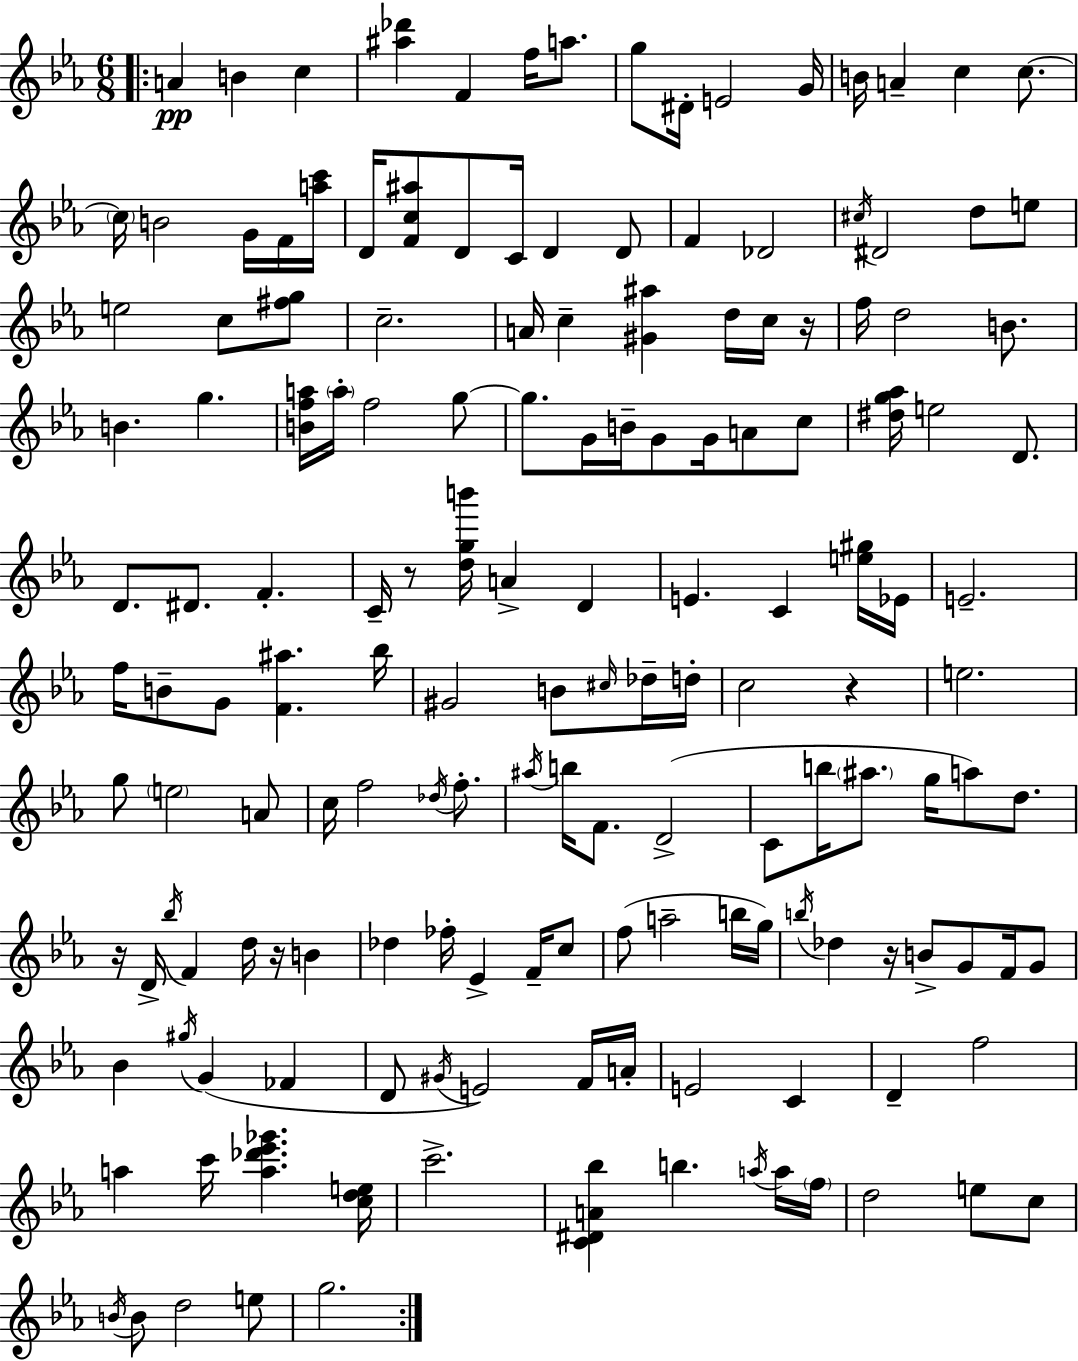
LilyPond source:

{
  \clef treble
  \numericTimeSignature
  \time 6/8
  \key ees \major
  \repeat volta 2 { \bar ".|:" a'4\pp b'4 c''4 | <ais'' des'''>4 f'4 f''16 a''8. | g''8 dis'16-. e'2 g'16 | b'16 a'4-- c''4 c''8.~ | \break \parenthesize c''16 b'2 g'16 f'16 <a'' c'''>16 | d'16 <f' c'' ais''>8 d'8 c'16 d'4 d'8 | f'4 des'2 | \acciaccatura { cis''16 } dis'2 d''8 e''8 | \break e''2 c''8 <fis'' g''>8 | c''2.-- | a'16 c''4-- <gis' ais''>4 d''16 c''16 r16 | f''16 d''2 b'8. | \break b'4. g''4. | <b' f'' a''>16 \parenthesize a''16-. f''2 g''8~ | g''8. g'16 b'16-- g'8 g'16 a'8 c''8 | <dis'' g'' aes''>16 e''2 d'8. | \break d'8. dis'8. f'4.-. | c'16-- r8 <d'' g'' b'''>16 a'4-> d'4 | e'4. c'4 <e'' gis''>16 ees'16 | e'2.-- | \break f''16 b'8-- g'8 <f' ais''>4. bes''16 | gis'2 b'8 \grace { cis''16 } des''16-- d''16-. | c''2 r4 | e''2. | \break g''8 \parenthesize e''2 a'8 | c''16 f''2 \acciaccatura { des''16 } f''8.-. | \acciaccatura { ais''16 } b''16 f'8. d'2->( | c'8 b''16 \parenthesize ais''8. g''16 a''8) d''8. | \break r16 d'16-> \acciaccatura { bes''16 } f'4 d''16 r16 b'4 | des''4 fes''16-. ees'4-> f'16-- c''8 | f''8( a''2-- b''16 g''16) | \acciaccatura { b''16 } des''4 r16 b'8-> g'8 f'16 g'8 | \break bes'4 \acciaccatura { gis''16 } g'4( fes'4 | d'8 \acciaccatura { gis'16 } e'2) f'16 a'16-. | e'2 c'4 | d'4-- f''2 | \break a''4 c'''16 <a'' des''' ees''' ges'''>4. <c'' d'' e''>16 | c'''2.-> | <c' dis' a' bes''>4 b''4. \acciaccatura { a''16 } a''16 \parenthesize f''16 | d''2 e''8 c''8 | \break \acciaccatura { b'16 } b'8 d''2 e''8 | g''2. | }
}